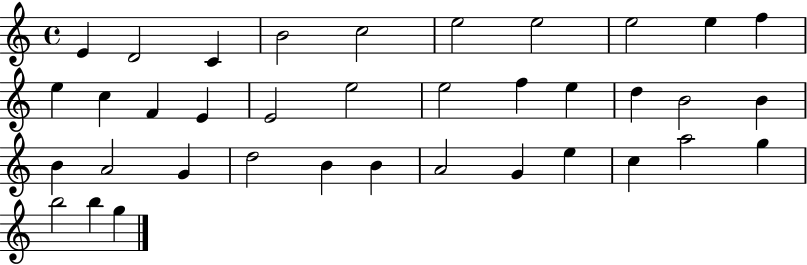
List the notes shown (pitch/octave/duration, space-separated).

E4/q D4/h C4/q B4/h C5/h E5/h E5/h E5/h E5/q F5/q E5/q C5/q F4/q E4/q E4/h E5/h E5/h F5/q E5/q D5/q B4/h B4/q B4/q A4/h G4/q D5/h B4/q B4/q A4/h G4/q E5/q C5/q A5/h G5/q B5/h B5/q G5/q